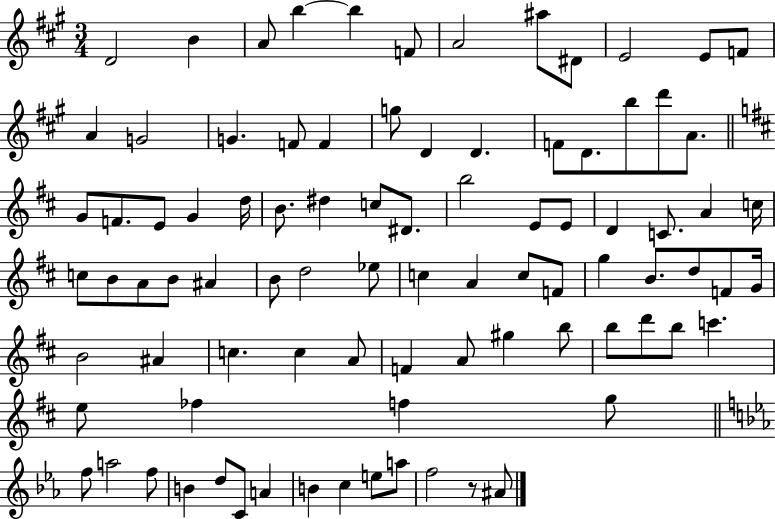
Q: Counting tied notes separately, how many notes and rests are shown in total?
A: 89